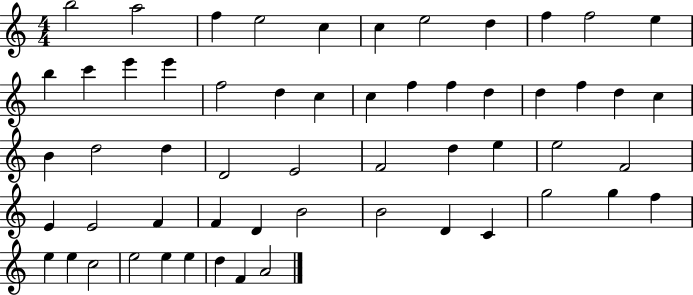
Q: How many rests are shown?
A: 0